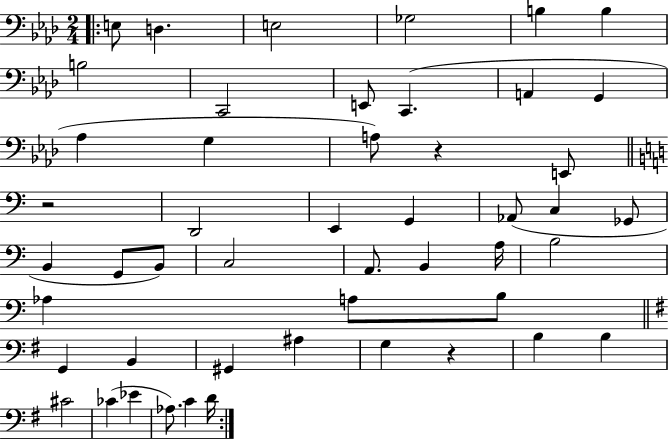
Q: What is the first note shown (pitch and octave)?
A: E3